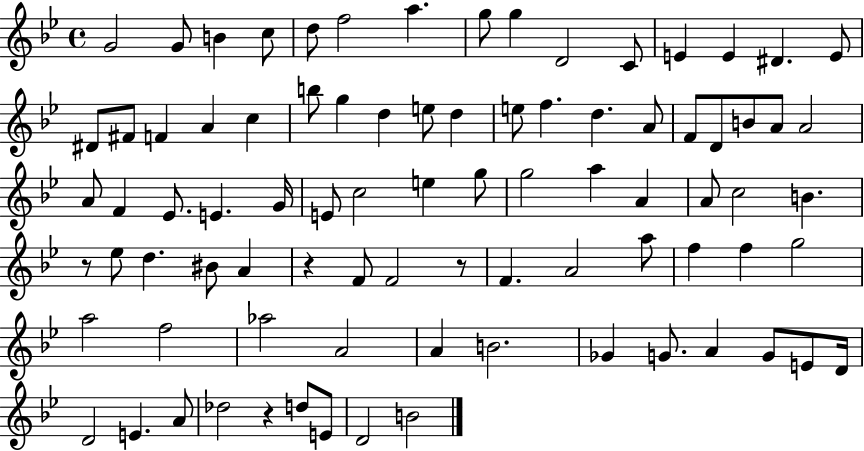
{
  \clef treble
  \time 4/4
  \defaultTimeSignature
  \key bes \major
  g'2 g'8 b'4 c''8 | d''8 f''2 a''4. | g''8 g''4 d'2 c'8 | e'4 e'4 dis'4. e'8 | \break dis'8 fis'8 f'4 a'4 c''4 | b''8 g''4 d''4 e''8 d''4 | e''8 f''4. d''4. a'8 | f'8 d'8 b'8 a'8 a'2 | \break a'8 f'4 ees'8. e'4. g'16 | e'8 c''2 e''4 g''8 | g''2 a''4 a'4 | a'8 c''2 b'4. | \break r8 ees''8 d''4. bis'8 a'4 | r4 f'8 f'2 r8 | f'4. a'2 a''8 | f''4 f''4 g''2 | \break a''2 f''2 | aes''2 a'2 | a'4 b'2. | ges'4 g'8. a'4 g'8 e'8 d'16 | \break d'2 e'4. a'8 | des''2 r4 d''8 e'8 | d'2 b'2 | \bar "|."
}